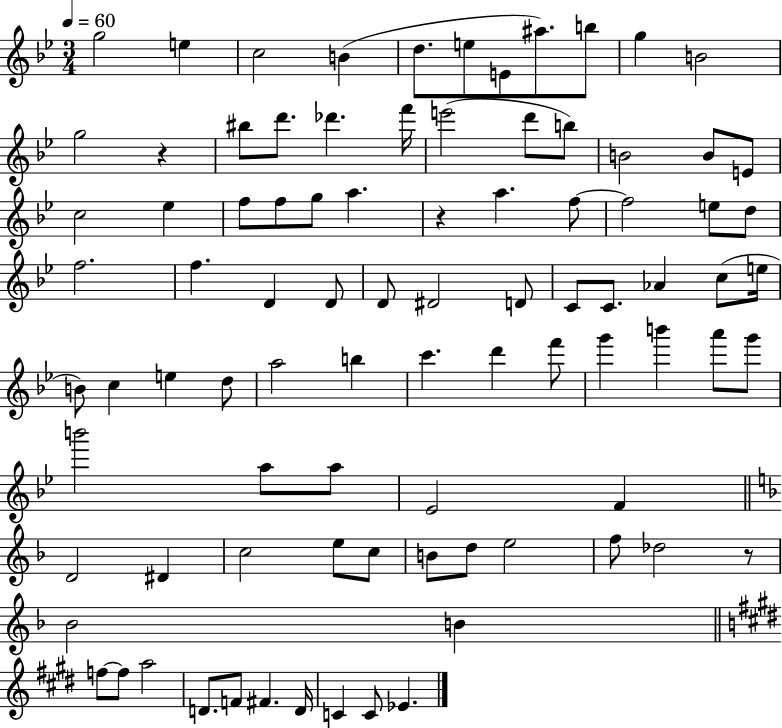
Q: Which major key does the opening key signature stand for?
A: Bb major